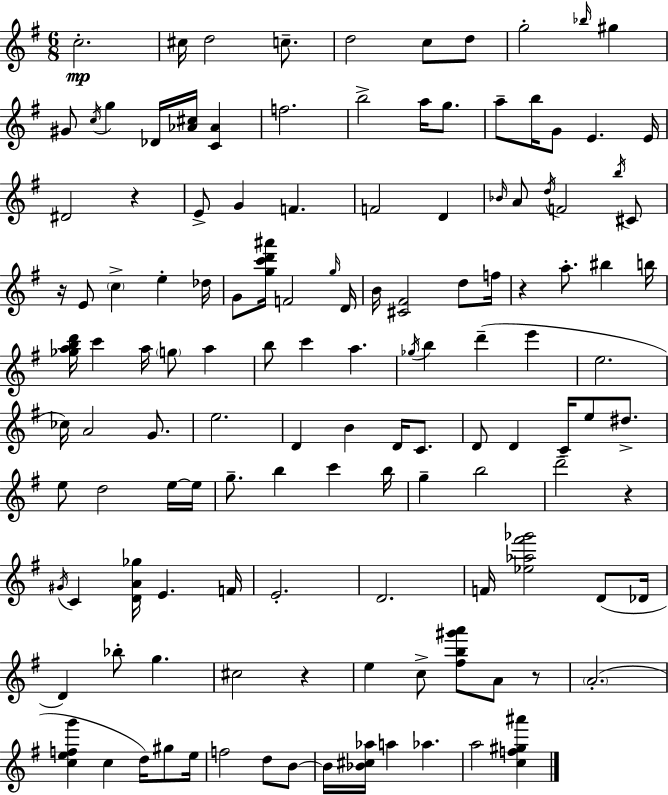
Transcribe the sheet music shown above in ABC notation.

X:1
T:
M:6/8
L:1/8
K:G
!mp!.c6 | ^c/2 d4 !tenuto!=c3/2 | d4 c d | .g4 {_b/2} ^g2 |
^G {/c/2} =g2 _D/2 [_A^c]/2 [=C_A]2 | =f6 | !accent!b4 a/2 g3/2 | !tenuto!a b/2 G E3 E/2 |
^D4 z2 | !accent!E G2 =F3 | =F4 D2 | {_B/2} A {/d/2} =F4 {/=b/2} ^C |
z/2 E !accent!c2 .e2 _d/2 | G [gc'd'^a']/2 =F4 {g/2} D/2 | B/2 [^CF]4 d =f/2 | z2 .a3/2 ^b2 =b/2 |
[_gabd']/2 c'2 a/2 =g a2 | b c'2 a3 | {/_g/2} b2 (!tenuto!d'2 e'2 | e6 |
_c/2) A4 G3/2 | e6 | D2 B2 D/2 C3/2 | D D2 !tenuto!C/2 e !accent!^d3/2 |
e d4 e/2- e/2 | !tenuto!g3/2 b2 c'2 b/2 | !tenuto!g2 b4 | !tenuto!d'4 z2 |
{/^G/2} C2 [DA_g]/2 E3 =F/2 | .E6 | D6 | =F/2 [_e_a^f'_g']4 (D _D/2 |
D2) ._b g3 | ^c4 z2 | e2 !accent!c [fb^g'a'] A z | (.A6 |
[ce=fg']2 c2 d/2) ^g e/2 | =f4 d B- | B/2 [_B^c_a]/2 =a2 _a3 | a4 [c=f^g^a']2 |]